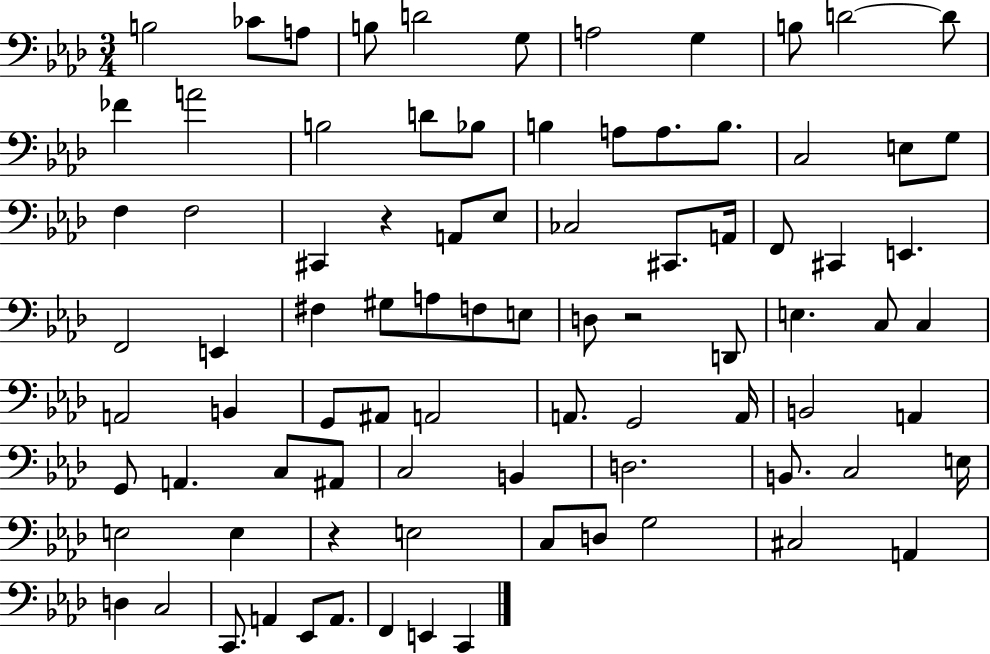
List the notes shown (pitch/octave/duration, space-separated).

B3/h Cb4/e A3/e B3/e D4/h G3/e A3/h G3/q B3/e D4/h D4/e Fb4/q A4/h B3/h D4/e Bb3/e B3/q A3/e A3/e. B3/e. C3/h E3/e G3/e F3/q F3/h C#2/q R/q A2/e Eb3/e Cb3/h C#2/e. A2/s F2/e C#2/q E2/q. F2/h E2/q F#3/q G#3/e A3/e F3/e E3/e D3/e R/h D2/e E3/q. C3/e C3/q A2/h B2/q G2/e A#2/e A2/h A2/e. G2/h A2/s B2/h A2/q G2/e A2/q. C3/e A#2/e C3/h B2/q D3/h. B2/e. C3/h E3/s E3/h E3/q R/q E3/h C3/e D3/e G3/h C#3/h A2/q D3/q C3/h C2/e. A2/q Eb2/e A2/e. F2/q E2/q C2/q